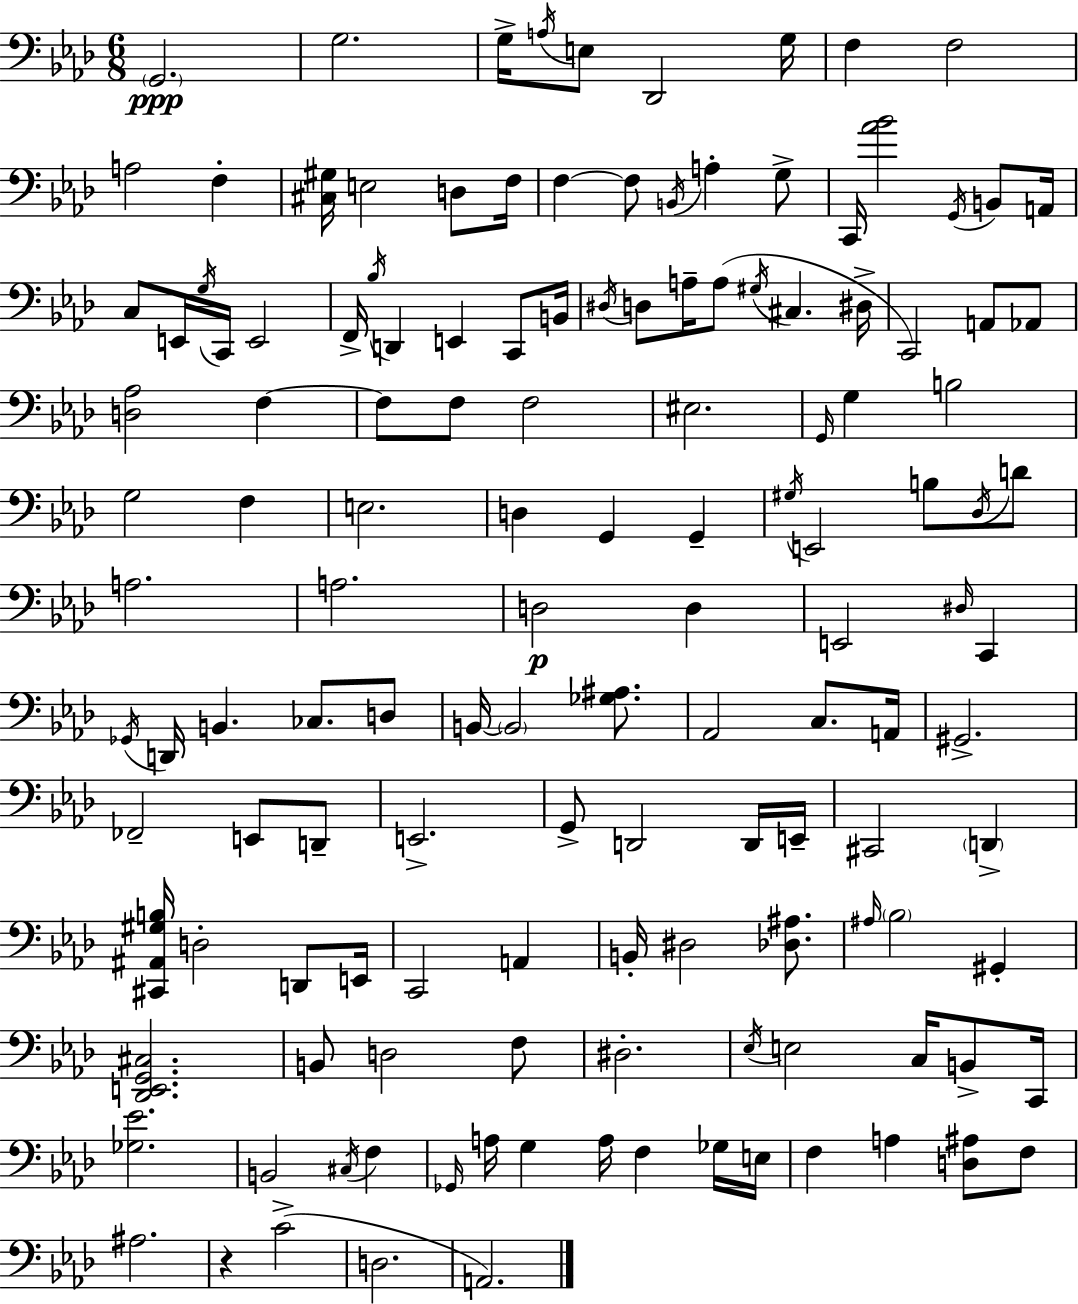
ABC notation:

X:1
T:
M:6/8
L:1/8
K:Fm clef=bass
!ppp!G,,6 | G,6 | !accent!G,/2 {/=A,/2} =E, D,,4 G,/2 | F,2 F,4 |
=A,4 .F,2 | [^C,^G,]/2 =E,4 =D, F,/2 | F,2- F, {/=B,,/2} .=A,2 !accent!G, | C,,/2 [AB]4 {/G,,/2} =B,, =A,,/2 |
C, =E,,/2 {/G,/2} C,,/2 =E,,4 | !accent!F,,/2 {/B,/2} =D,,2 =E,,2 C,, =B,,/2 | {/^D,/2} =D, !tenuto!=A,/2 (=A, {/^G,/2} ^C,3 !accent!^D,/2 | C,,4) =A,, _A,, |
[=D,A,]4 F,2- | F, F, F,4 | ^E,6 | {G,,/2} G,2 =B,4 |
G,4 F,2 | =E,6 | =D,2 G,,2 !tenuto!G,,2 | {/^G,/2} =E,,4 =B, {/D,/2} =D |
=A,6 | =A,6 | !p!=D,4 =D,2 | =E,,4 {^D,/2} C,,2 |
{/_G,,/2} =D,,/2 =B,,3 _C,3/2 =D, | =B,,/2- =B,,4 [_G,^A,]3/2 | A,,4 C,3/2 =A,,/2 | !accent!^G,,6 |
!tenuto!_F,,4 =E,, !tenuto!=D,, | !accent!=E,,6 | !accent!G,, =D,,4 =D,,/2 !tenuto!=E,,/2 | ^C,,4 !accent!=D,,2 |
[^C,,^A,,^G,=B,]/2 .=D,4 =D,, =E,,/2 | C,,4 =A,,2 | .=B,,/2 ^D,4 [_D,^A,]3/2 | {^A,/2} B,4 .^G,,2 |
[D,,=E,,G,,^C,]6 | =B,, =D,4 F, | .^D,6 | {/E,/2} =E,4 C,/2 !accent!=B,, C,,/2 |
[_G,E]6 | =B,,4 {/^C,/2} F,2 | {_G,,/2} =A,/2 =G,2 =A,/2 F,2 _G,/2 =E,/2 | F,2 =A,2 [=D,^A,] F, |
^A,6 | z2 (!accent!C4 | =D,6 | =A,,6) |]